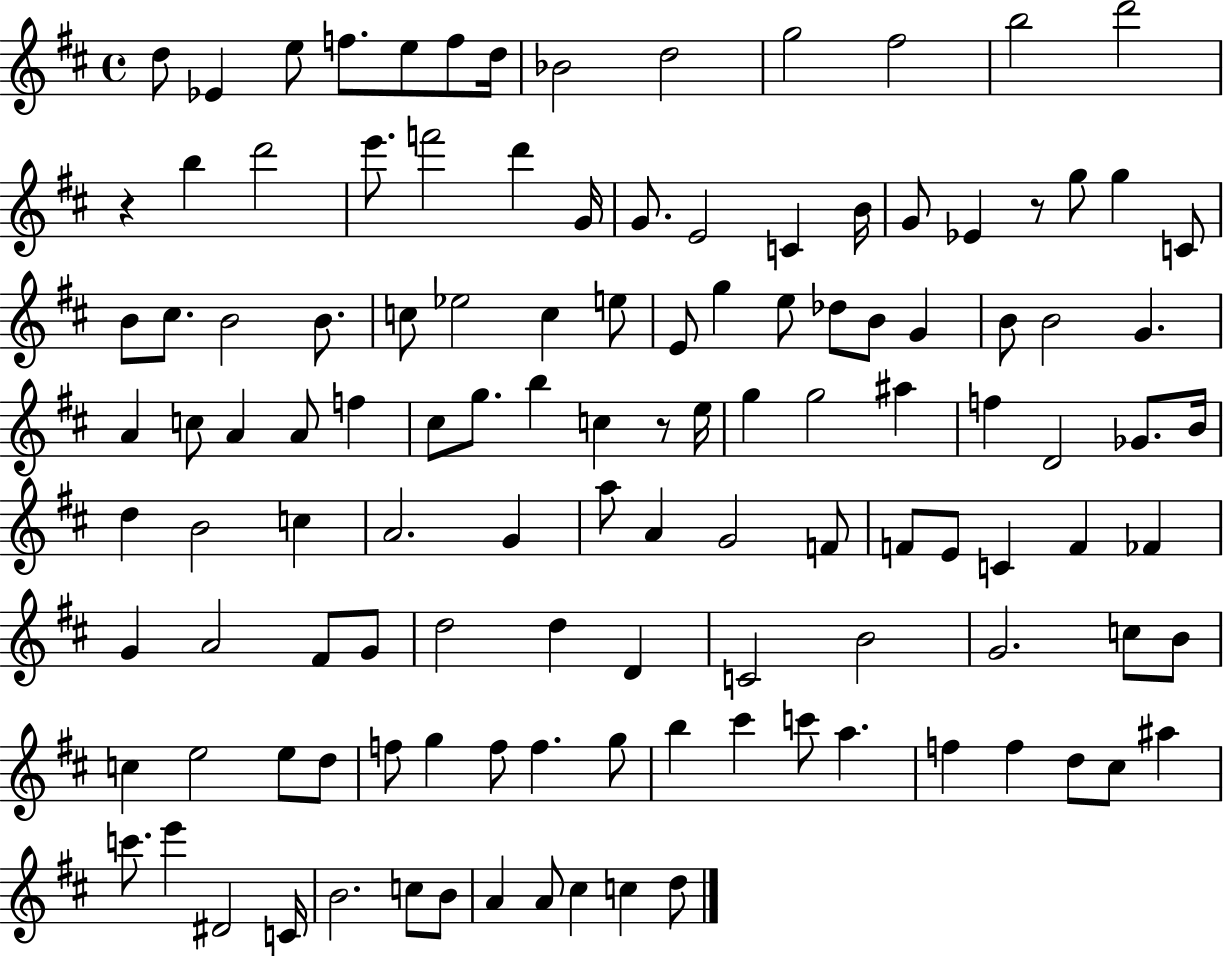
{
  \clef treble
  \time 4/4
  \defaultTimeSignature
  \key d \major
  d''8 ees'4 e''8 f''8. e''8 f''8 d''16 | bes'2 d''2 | g''2 fis''2 | b''2 d'''2 | \break r4 b''4 d'''2 | e'''8. f'''2 d'''4 g'16 | g'8. e'2 c'4 b'16 | g'8 ees'4 r8 g''8 g''4 c'8 | \break b'8 cis''8. b'2 b'8. | c''8 ees''2 c''4 e''8 | e'8 g''4 e''8 des''8 b'8 g'4 | b'8 b'2 g'4. | \break a'4 c''8 a'4 a'8 f''4 | cis''8 g''8. b''4 c''4 r8 e''16 | g''4 g''2 ais''4 | f''4 d'2 ges'8. b'16 | \break d''4 b'2 c''4 | a'2. g'4 | a''8 a'4 g'2 f'8 | f'8 e'8 c'4 f'4 fes'4 | \break g'4 a'2 fis'8 g'8 | d''2 d''4 d'4 | c'2 b'2 | g'2. c''8 b'8 | \break c''4 e''2 e''8 d''8 | f''8 g''4 f''8 f''4. g''8 | b''4 cis'''4 c'''8 a''4. | f''4 f''4 d''8 cis''8 ais''4 | \break c'''8. e'''4 dis'2 c'16 | b'2. c''8 b'8 | a'4 a'8 cis''4 c''4 d''8 | \bar "|."
}